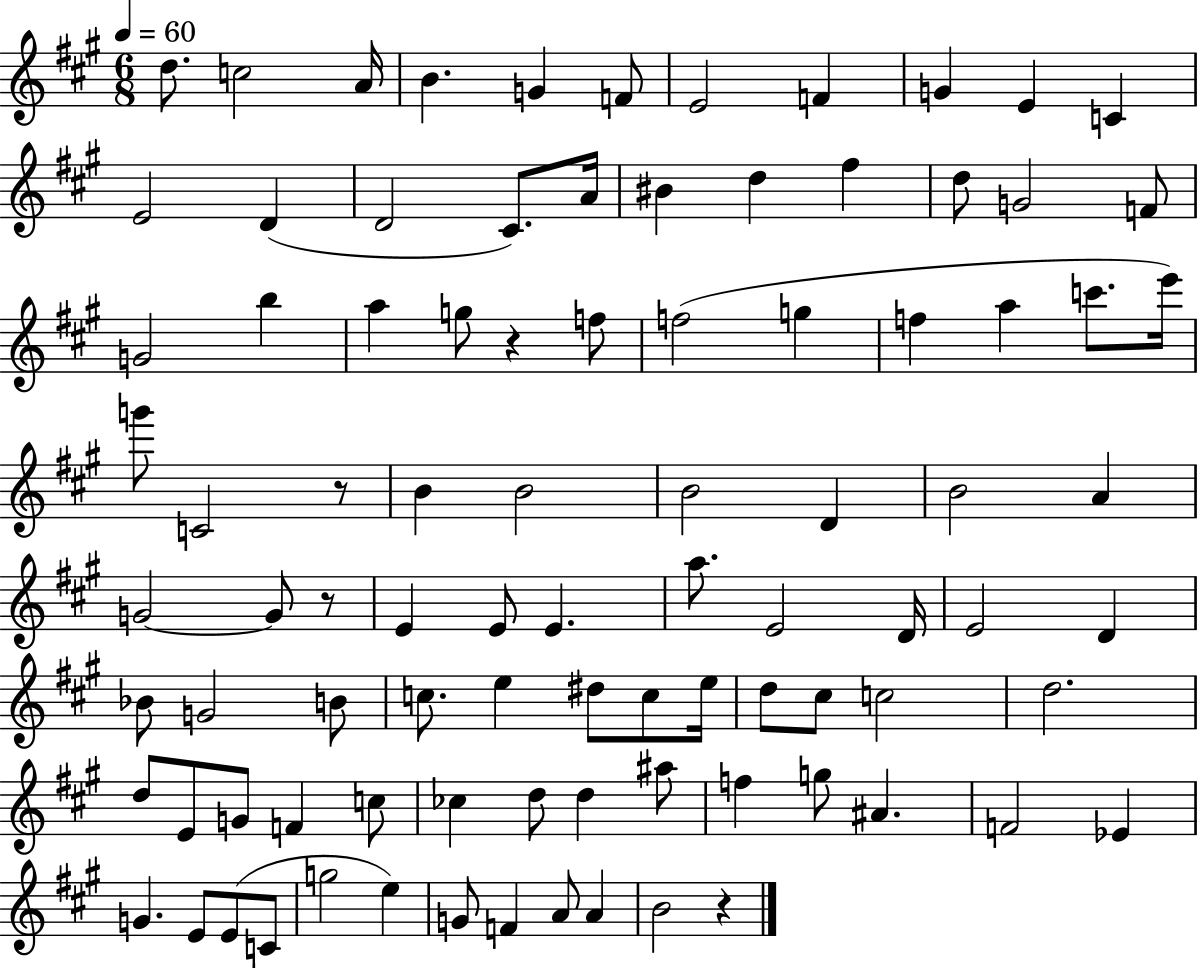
{
  \clef treble
  \numericTimeSignature
  \time 6/8
  \key a \major
  \tempo 4 = 60
  d''8. c''2 a'16 | b'4. g'4 f'8 | e'2 f'4 | g'4 e'4 c'4 | \break e'2 d'4( | d'2 cis'8.) a'16 | bis'4 d''4 fis''4 | d''8 g'2 f'8 | \break g'2 b''4 | a''4 g''8 r4 f''8 | f''2( g''4 | f''4 a''4 c'''8. e'''16) | \break g'''8 c'2 r8 | b'4 b'2 | b'2 d'4 | b'2 a'4 | \break g'2~ g'8 r8 | e'4 e'8 e'4. | a''8. e'2 d'16 | e'2 d'4 | \break bes'8 g'2 b'8 | c''8. e''4 dis''8 c''8 e''16 | d''8 cis''8 c''2 | d''2. | \break d''8 e'8 g'8 f'4 c''8 | ces''4 d''8 d''4 ais''8 | f''4 g''8 ais'4. | f'2 ees'4 | \break g'4. e'8 e'8( c'8 | g''2 e''4) | g'8 f'4 a'8 a'4 | b'2 r4 | \break \bar "|."
}